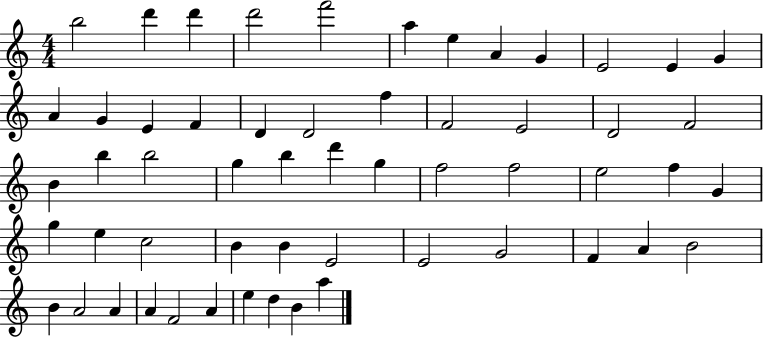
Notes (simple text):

B5/h D6/q D6/q D6/h F6/h A5/q E5/q A4/q G4/q E4/h E4/q G4/q A4/q G4/q E4/q F4/q D4/q D4/h F5/q F4/h E4/h D4/h F4/h B4/q B5/q B5/h G5/q B5/q D6/q G5/q F5/h F5/h E5/h F5/q G4/q G5/q E5/q C5/h B4/q B4/q E4/h E4/h G4/h F4/q A4/q B4/h B4/q A4/h A4/q A4/q F4/h A4/q E5/q D5/q B4/q A5/q